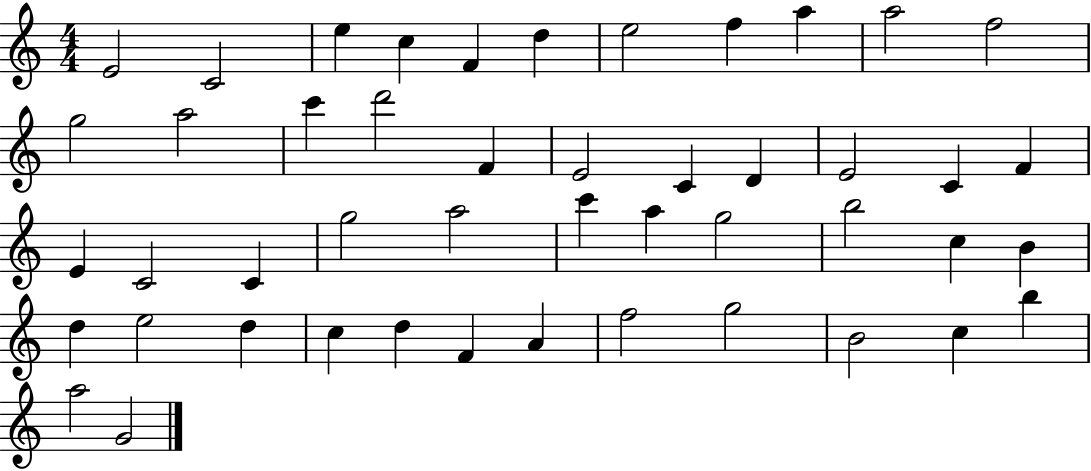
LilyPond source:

{
  \clef treble
  \numericTimeSignature
  \time 4/4
  \key c \major
  e'2 c'2 | e''4 c''4 f'4 d''4 | e''2 f''4 a''4 | a''2 f''2 | \break g''2 a''2 | c'''4 d'''2 f'4 | e'2 c'4 d'4 | e'2 c'4 f'4 | \break e'4 c'2 c'4 | g''2 a''2 | c'''4 a''4 g''2 | b''2 c''4 b'4 | \break d''4 e''2 d''4 | c''4 d''4 f'4 a'4 | f''2 g''2 | b'2 c''4 b''4 | \break a''2 g'2 | \bar "|."
}